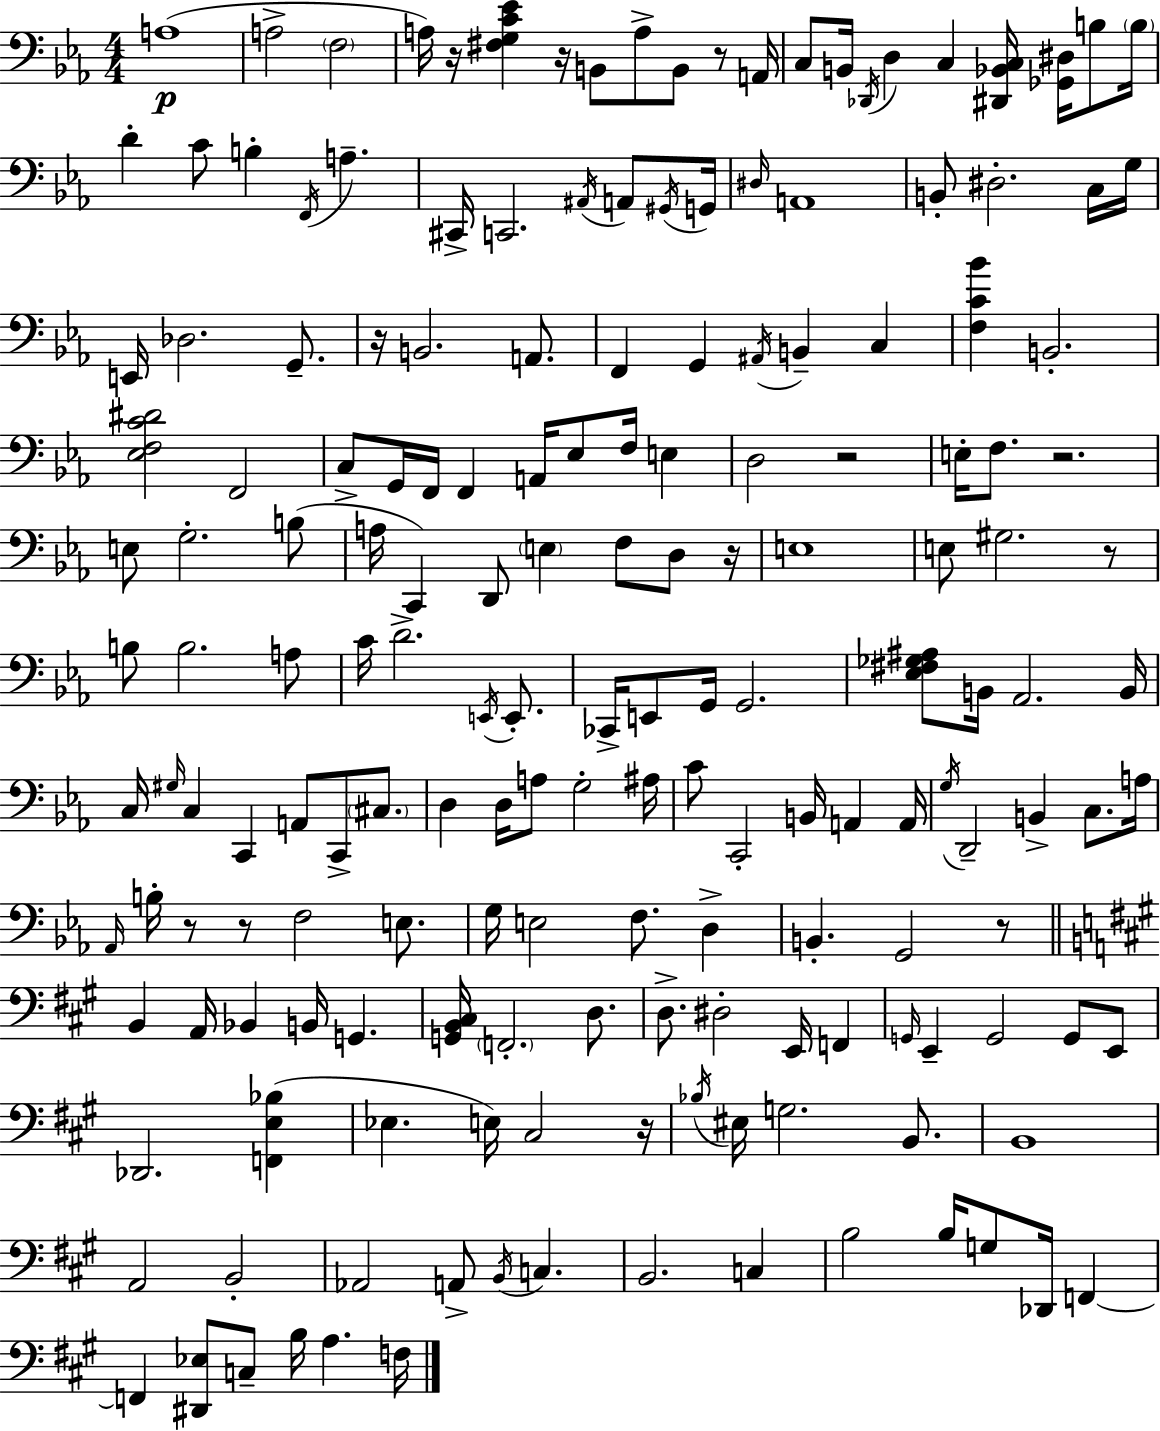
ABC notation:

X:1
T:
M:4/4
L:1/8
K:Eb clef=bass
(!p!=A,8 | !accent!=A,4 F,4 | =A,/2) z/2 [^F,G,CE]2 z/2 =B,, !accent!=A, =B,, z =A,,/2 | C, =B,,/2 {/_D,,/2} =D,2 C,2 [^D,,_B,,C,]/2 [_G,,^D,]/2 =B, =B,/2 |
.D2 C .=B,2 {/F,,/2} !tenuto!=A,3 | !accent!^C,,/2 =C,,6 {/^A,,/2} =A,, {/^G,,/2} =G,,/2 | {^D,/2} =A,,8 | .=B,, .^D,6 C,/2 G,/2 |
=E,,/2 _D,6 !tenuto!G,,3/2 | z/2 =B,,6 =A,,3/2 | F,,2 G,,2 {/^A,,/2} !tenuto!=B,,2 C,2 | [F,CB]2 .=B,,6 |
[E,F,C^D]4 F,,4 | !accent!C, G,,/2 F,,/2 F,,2 =A,,/2 E, F,/2 =E,2 | D,4 z4 | .=E,/2 F,3/2 z6 |
=E, .G,6 (=B, | =A,/2 C,,2) D,, =E,2 F, D, z/2 | =E,8 | =E, ^G,6 z |
=B, =B,6 =A, | C/2 !accent!D6 {/=E,,/2} .=E,,3/2 | !accent!_C,,/2 =E,, G,,/2 G,,6 | [E,^F,_G,^A,] =B,,/2 _A,,6 =B,,/2 |
C,/2 {^G,/2} C,2 C,,2 =A,, !accent!C,, ^C,3/2 | D,2 D,/2 =A, .G,4 ^A,/2 | C .C,,4 =B,,/2 =A,,2 =A,,/2 | {/G,/2} !tenuto!D,,4 !accent!=B,,2 C,3/2 =A,/2 |
{A,,/2} .=B,/2 z z F,4 =E,3/2 | G,/2 =E,4 F,3/2 !accent!D,2 | .=B,,3 G,,4 z ||
K:A clef=bass
B,,2 A,,/2 _B,,2 =B,,/2 =G,,3 | [=G,,B,,C,]/2 .=F,,6 D,3/2 | !accent!D,3/2 .^D,4 E,,/2 =F,,2 | {=G,,/2} !tenuto!E,,2 =G,,4 =G,, E,, |
_D,,6 ([=F,,E,_B,]2 | _E,3 =E,/2) C,4 z/2 | {/_B,/2} ^E,/2 =G,6 =B,,3/2 | B,,8 |
A,,4 .B,,4 | _A,,4 !accent!=A,, {/B,,/2} =C,3 | B,,6 =C,2 | B,4 B,/2 =G, _D,,/2 =F,,2- |
=F,,2 [^D,,_E,] !tenuto!=C, B,/2 A,3 =F,/2 |]